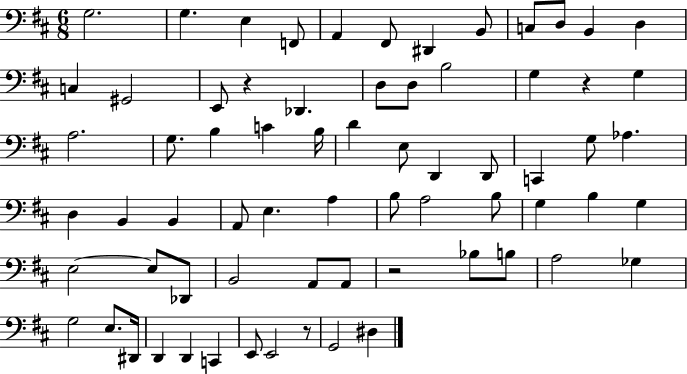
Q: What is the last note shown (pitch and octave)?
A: D#3